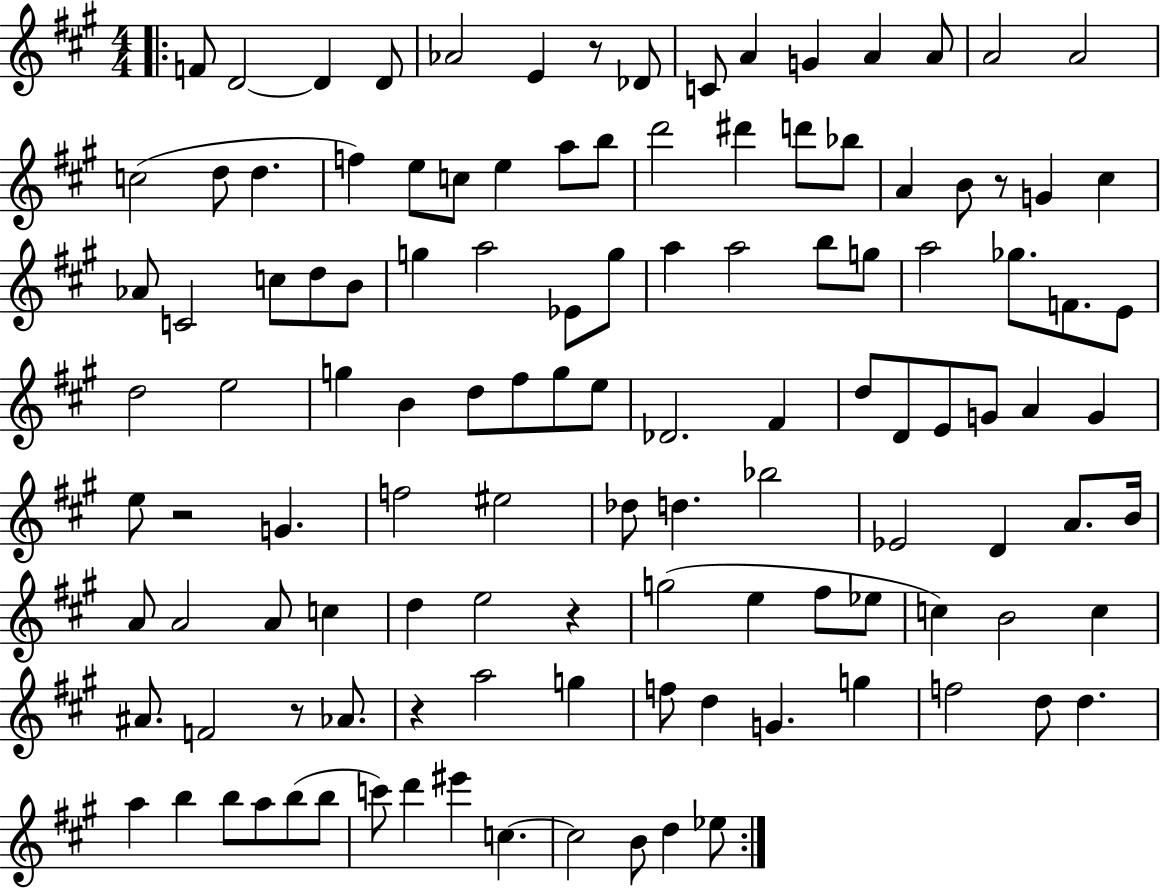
X:1
T:
M:4/4
L:1/8
K:A
|: =F D4- D2 D | _A4 E2 z _D | =C A2 =G2 A2 A | A4 A4 |
(=c4 d d3 | =f2) e =c e2 a b | d'4 ^d'2 =d' _b | A2 B z =G2 c2 |
_A =C4 =c d B | =g2 a4 _E =g | a2 a4 b =g | a4 _g3/2 =F3/2 E |
d4 e4 | =g2 B2 d f =g e | _D6 F2 | d D E =G A2 =G2 |
e z4 =G3 | =f4 ^e4 | _d =d3 _b4 | _E4 D2 A3/2 B/2 |
A A4 A =c2 | d2 e4 z2 | (=g4 e2 f _e | =c2) B4 =c2 |
^A3/2 =F4 z _A3/2 | z2 a4 =g2 | =f d2 =G3 =g2 | =f4 d d3 |
a2 b2 b a (b b | =c') d'2 ^e'2 =c3- | =c4 B d2 _e :|